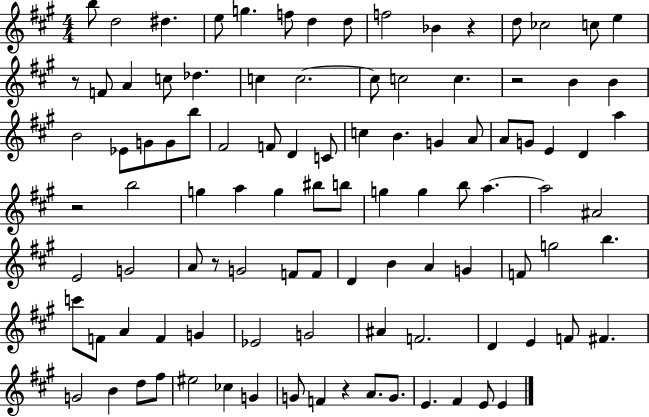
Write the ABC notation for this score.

X:1
T:
M:4/4
L:1/8
K:A
b d4 ^d3 | e =g3 =f d2 d | =f4 _B2 z2 | d _c4 =c e2 |
z =F A2 =c _d3 | =c2 =c6- | =c =c4 =c3 | z4 B2 B2 |
B4 _E =G =G b | F4 =F D2 =C | =c2 B3 =G2 A | A =G E2 D2 a2 |
z4 b4 | =g2 a2 =g2 ^b =b | =g2 =g2 b a3- | a4 ^A4 |
E4 =G4 | A z =G4 =F =F | D2 B2 A2 =G2 | =F =g4 b3 |
=c' =F A2 =F2 =G2 | _E4 =G4 | ^A2 =F6 | D2 E2 =F ^F3 |
=G4 B2 d f | ^e4 _c2 =G2 | =G =F2 z2 A3/2 =G3/2 | E3 F2 E E2 |]